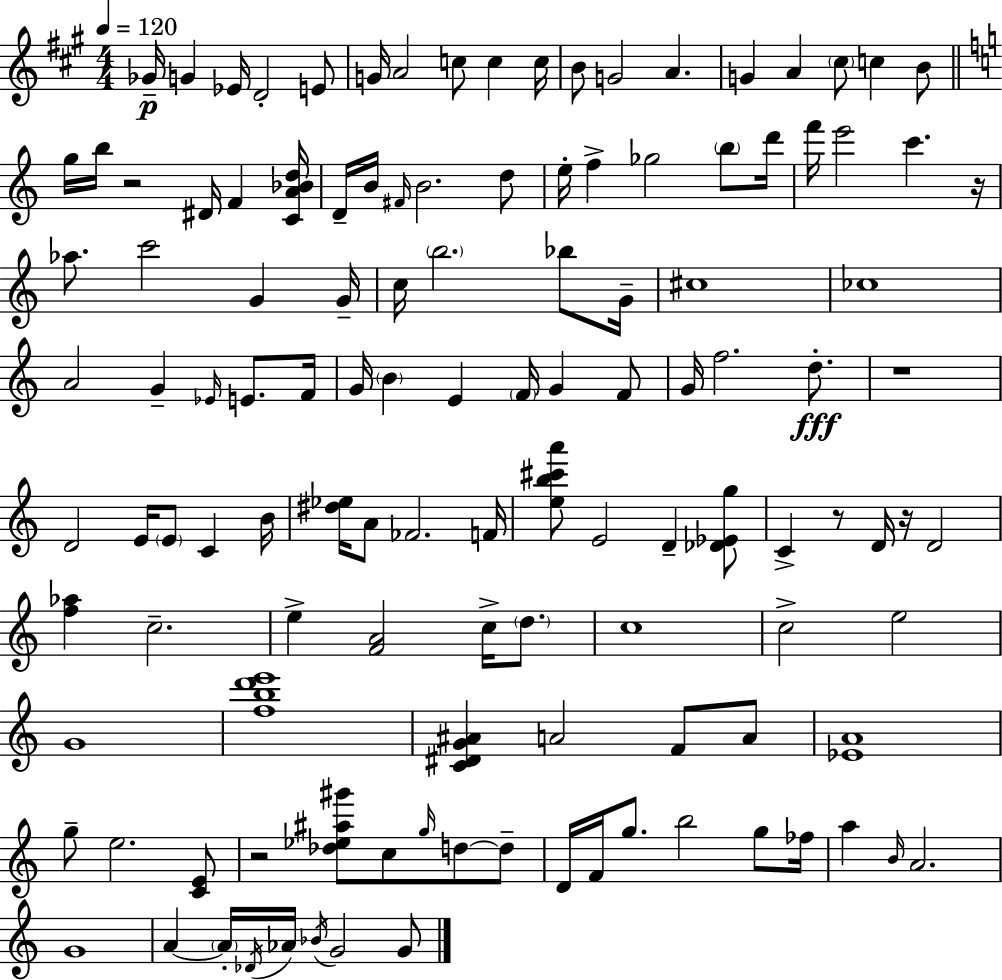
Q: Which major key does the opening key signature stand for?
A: A major